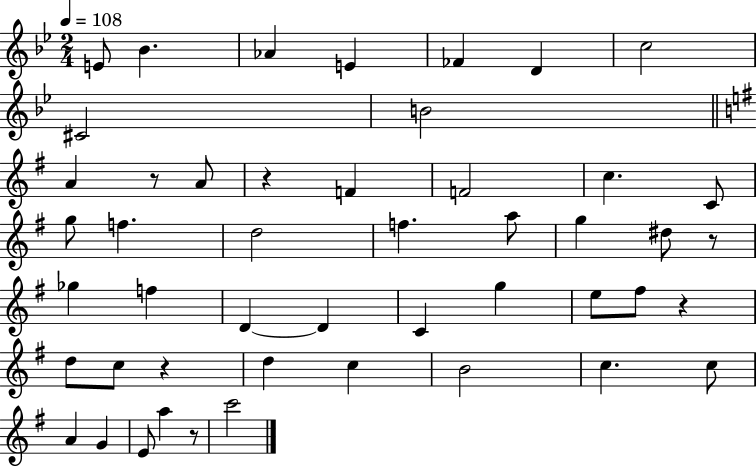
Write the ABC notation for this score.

X:1
T:
M:2/4
L:1/8
Q:1/4=108
K:Bb
=E B3 | _A2 =E2 | _F2 D2 | c4 |
^C4 | =B4 ||
K:Em
A2 z A | z2 =F2 | =F4 | c3 C |
g =f3 | d4 | =f3 a | g2 ^d z |
_g2 =f2 | D2- D2 | C2 g2 | e f z2 |
d c z2 | d2 c2 | B4 | c3 c |
A2 G2 | E a2 z | c'4 |]